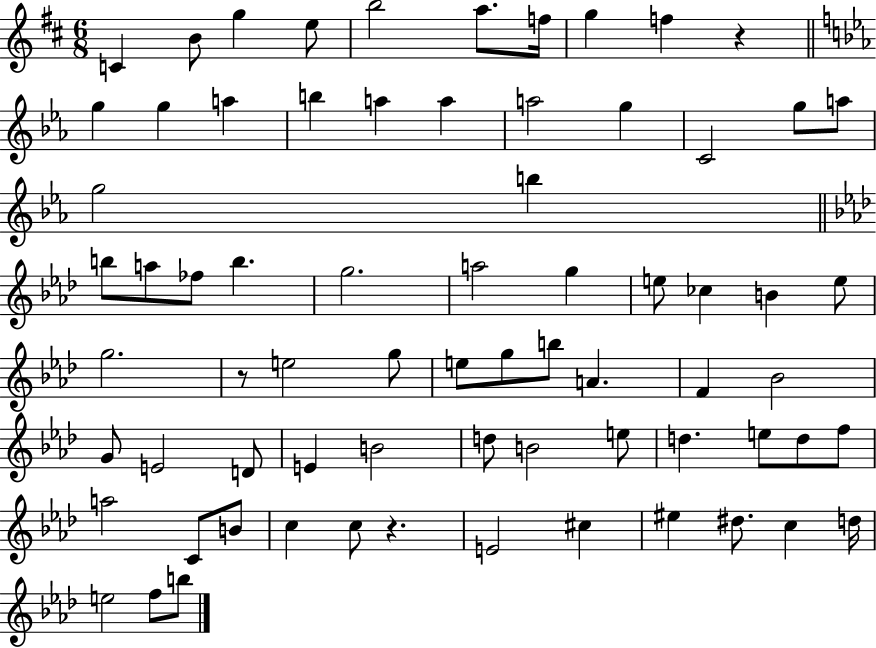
C4/q B4/e G5/q E5/e B5/h A5/e. F5/s G5/q F5/q R/q G5/q G5/q A5/q B5/q A5/q A5/q A5/h G5/q C4/h G5/e A5/e G5/h B5/q B5/e A5/e Fb5/e B5/q. G5/h. A5/h G5/q E5/e Cb5/q B4/q E5/e G5/h. R/e E5/h G5/e E5/e G5/e B5/e A4/q. F4/q Bb4/h G4/e E4/h D4/e E4/q B4/h D5/e B4/h E5/e D5/q. E5/e D5/e F5/e A5/h C4/e B4/e C5/q C5/e R/q. E4/h C#5/q E#5/q D#5/e. C5/q D5/s E5/h F5/e B5/e